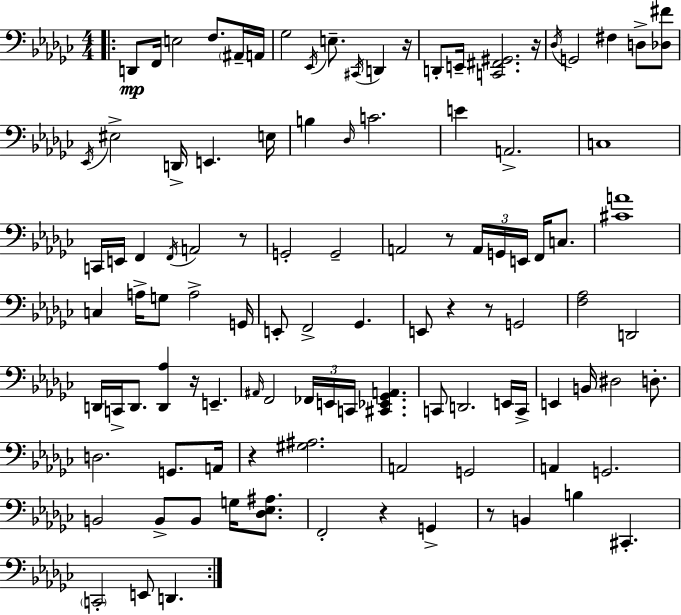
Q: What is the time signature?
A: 4/4